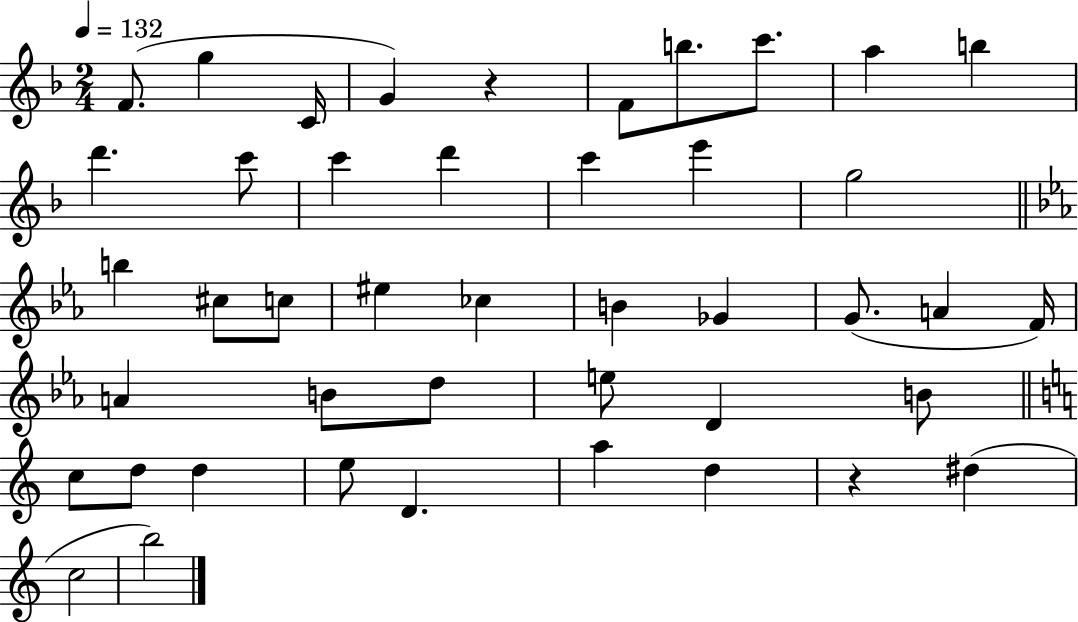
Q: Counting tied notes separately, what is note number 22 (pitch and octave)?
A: B4